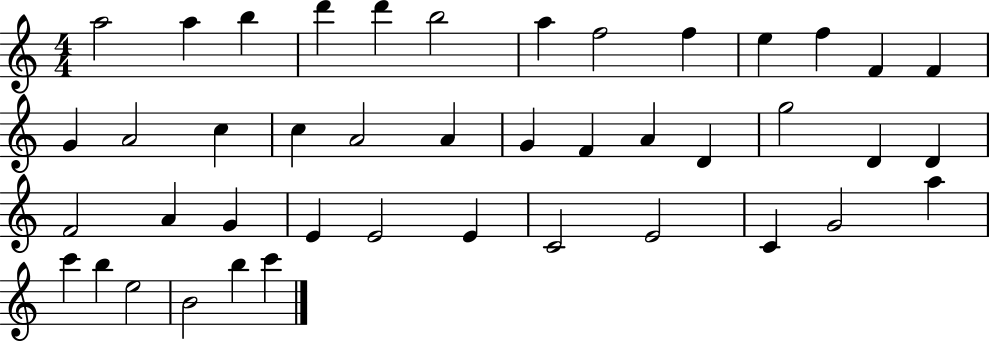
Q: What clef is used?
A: treble